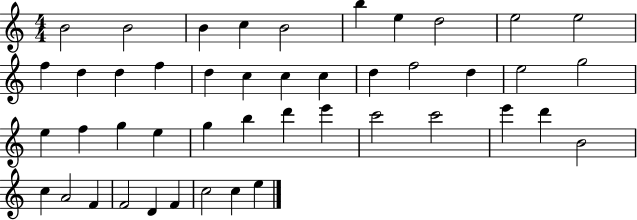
{
  \clef treble
  \numericTimeSignature
  \time 4/4
  \key c \major
  b'2 b'2 | b'4 c''4 b'2 | b''4 e''4 d''2 | e''2 e''2 | \break f''4 d''4 d''4 f''4 | d''4 c''4 c''4 c''4 | d''4 f''2 d''4 | e''2 g''2 | \break e''4 f''4 g''4 e''4 | g''4 b''4 d'''4 e'''4 | c'''2 c'''2 | e'''4 d'''4 b'2 | \break c''4 a'2 f'4 | f'2 d'4 f'4 | c''2 c''4 e''4 | \bar "|."
}